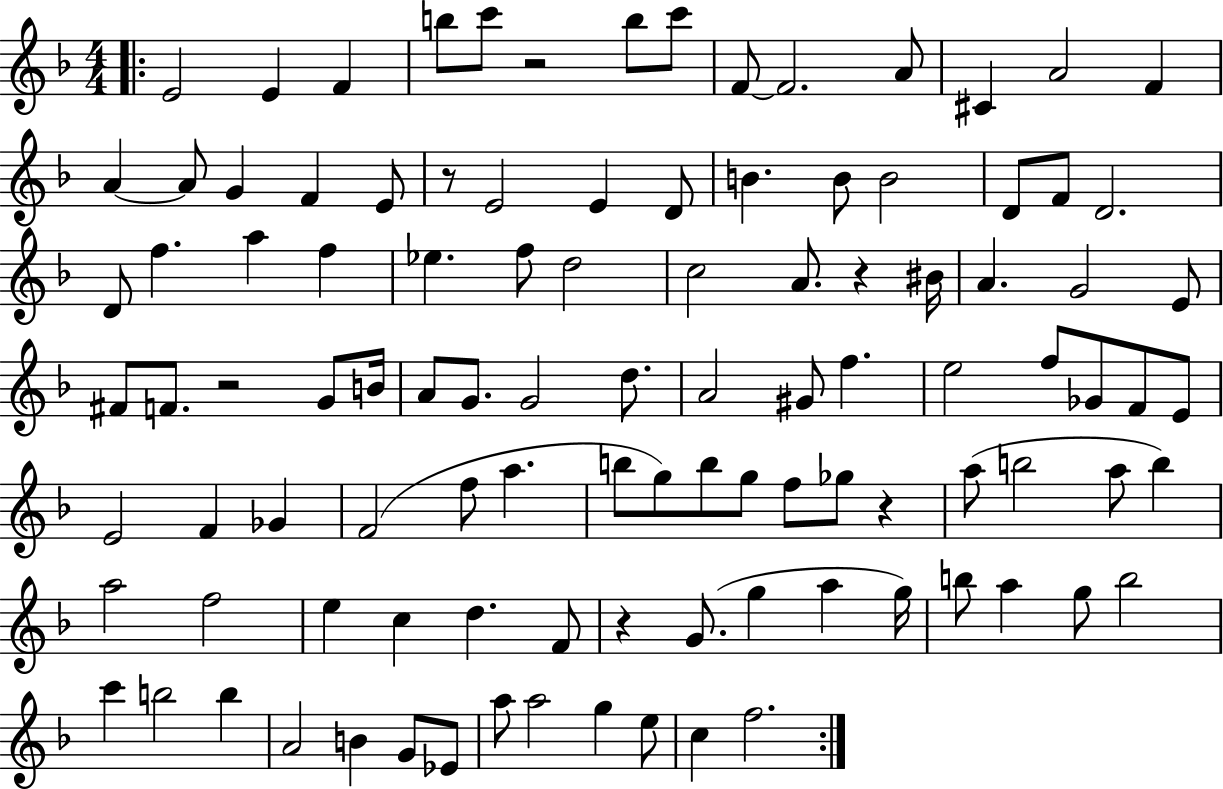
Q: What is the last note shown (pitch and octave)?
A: F5